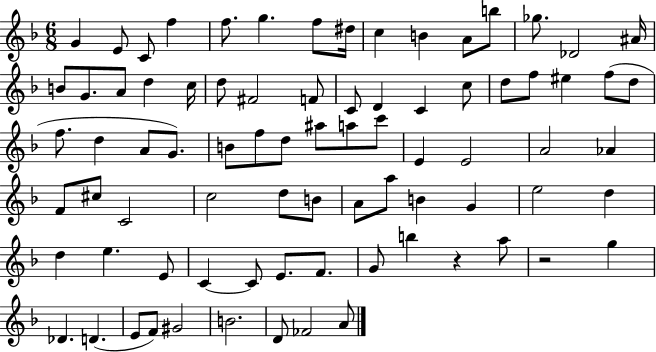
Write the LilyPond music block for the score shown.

{
  \clef treble
  \numericTimeSignature
  \time 6/8
  \key f \major
  g'4 e'8 c'8 f''4 | f''8. g''4. f''8 dis''16 | c''4 b'4 a'8 b''8 | ges''8. des'2 ais'16 | \break b'8 g'8. a'8 d''4 c''16 | d''8 fis'2 f'8 | c'8 d'4 c'4 c''8 | d''8 f''8 eis''4 f''8( d''8 | \break f''8. d''4 a'8 g'8.) | b'8 f''8 d''8 ais''8 a''8 c'''8 | e'4 e'2 | a'2 aes'4 | \break f'8 cis''8 c'2 | c''2 d''8 b'8 | a'8 a''8 b'4 g'4 | e''2 d''4 | \break d''4 e''4. e'8 | c'4~ c'8 e'8. f'8. | g'8 b''4 r4 a''8 | r2 g''4 | \break des'4. d'4.( | e'8 f'8) gis'2 | b'2. | d'8 fes'2 a'8 | \break \bar "|."
}